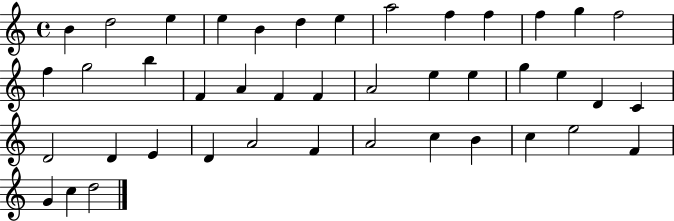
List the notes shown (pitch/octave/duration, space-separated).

B4/q D5/h E5/q E5/q B4/q D5/q E5/q A5/h F5/q F5/q F5/q G5/q F5/h F5/q G5/h B5/q F4/q A4/q F4/q F4/q A4/h E5/q E5/q G5/q E5/q D4/q C4/q D4/h D4/q E4/q D4/q A4/h F4/q A4/h C5/q B4/q C5/q E5/h F4/q G4/q C5/q D5/h